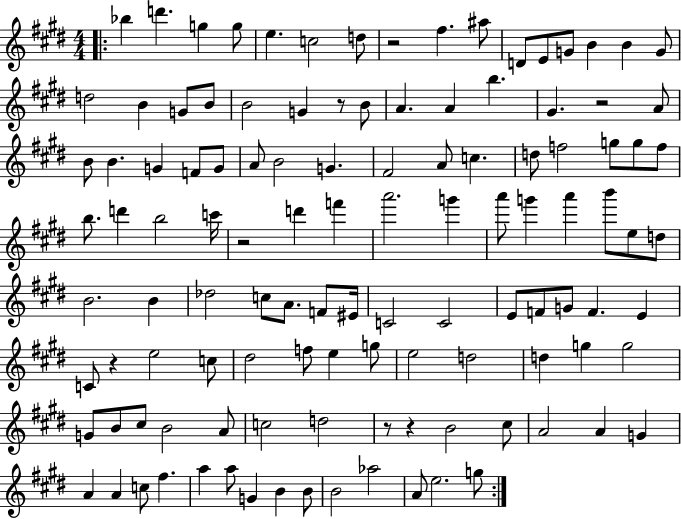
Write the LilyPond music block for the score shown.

{
  \clef treble
  \numericTimeSignature
  \time 4/4
  \key e \major
  \repeat volta 2 { \bar ".|:" bes''4 d'''4. g''4 g''8 | e''4. c''2 d''8 | r2 fis''4. ais''8 | d'8 e'8 g'8 b'4 b'4 g'8 | \break d''2 b'4 g'8 b'8 | b'2 g'4 r8 b'8 | a'4. a'4 b''4. | gis'4. r2 a'8 | \break b'8 b'4. g'4 f'8 g'8 | a'8 b'2 g'4. | fis'2 a'8 c''4. | d''8 f''2 g''8 g''8 f''8 | \break b''8. d'''4 b''2 c'''16 | r2 d'''4 f'''4 | a'''2. g'''4 | a'''8 g'''4 a'''4 b'''8 e''8 d''8 | \break b'2. b'4 | des''2 c''8 a'8. f'8 eis'16 | c'2 c'2 | e'8 f'8 g'8 f'4. e'4 | \break c'8 r4 e''2 c''8 | dis''2 f''8 e''4 g''8 | e''2 d''2 | d''4 g''4 g''2 | \break g'8 b'8 cis''8 b'2 a'8 | c''2 d''2 | r8 r4 b'2 cis''8 | a'2 a'4 g'4 | \break a'4 a'4 c''8 fis''4. | a''4 a''8 g'4 b'4 b'8 | b'2 aes''2 | a'8 e''2. g''8 | \break }
}